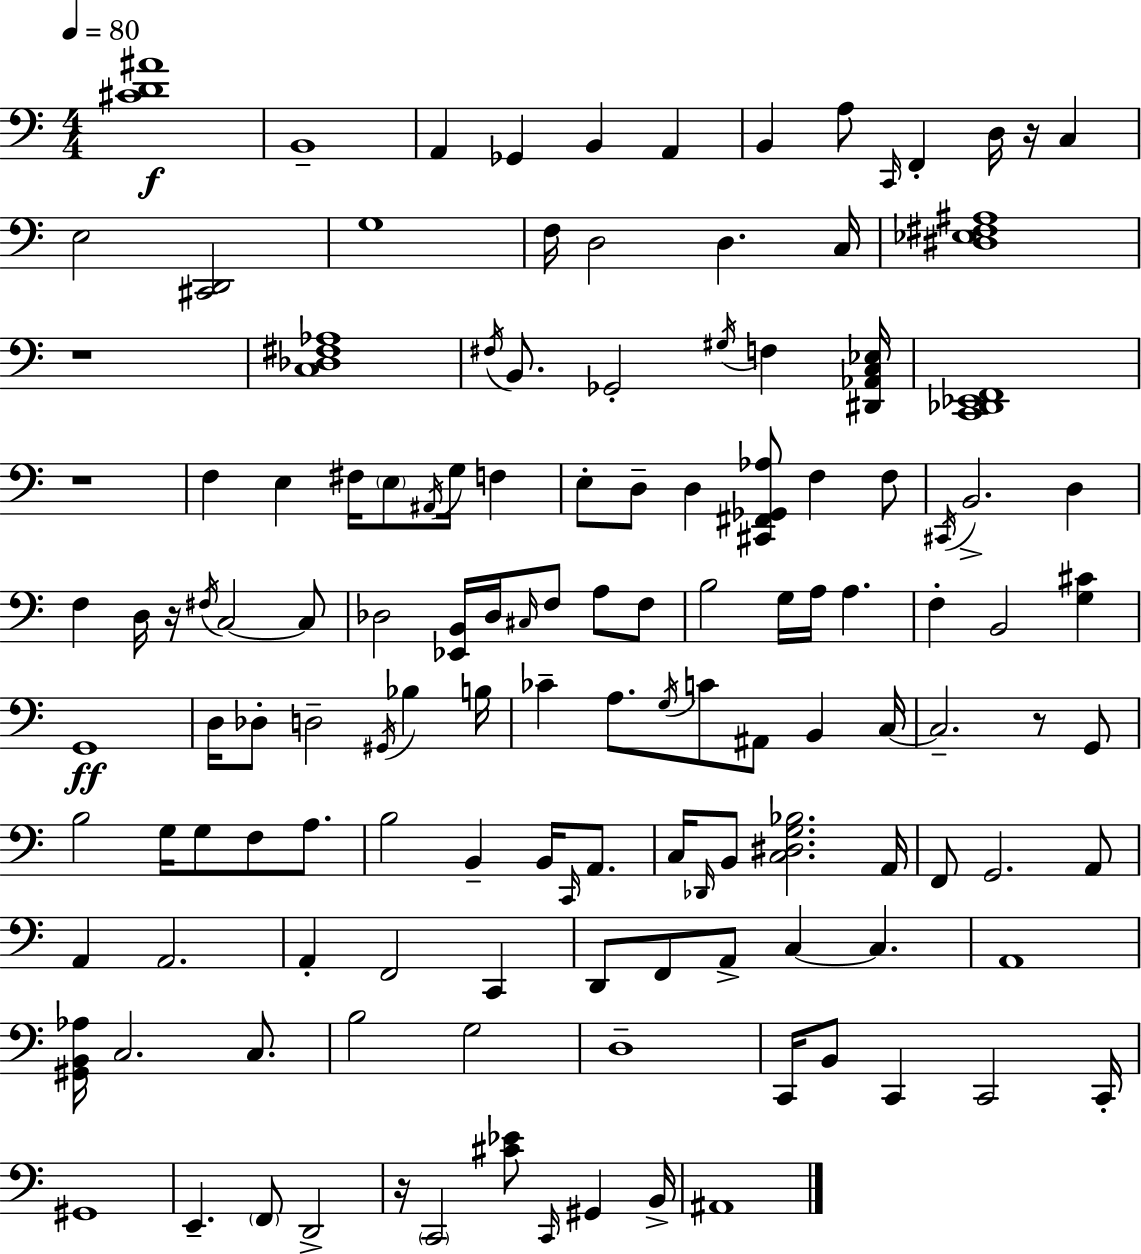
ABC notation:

X:1
T:
M:4/4
L:1/8
Q:1/4=80
K:Am clef=bass
!f![^CD^A]8 | !tenuto!B,,8 | A,,2 _G,,2 B,,2 A,,2 | B,,2 A, {C,,/2} .F,,2 D,/2 z/2 C,2 |
E,4 [^C,,D,,]4 | G,8 | F,/2 D,4 D,3 C,/2 | [^D,_E,^F,^A,]8 |
z8 | [C,_D,^F,_A,]8 | {/^F,/2} B,,3/2 ._G,,4 {/^G,/2} =F,2 [^D,,_A,,C,_E,]/2 | [C,,_D,,_E,,F,,]8 |
z8 | F,2 E,2 ^F,/2 E, {/^A,,/2} G,/2 =F,2 | .E, !tenuto!D, D,2 [^C,,^F,,_G,,_A,] =F,2 =F, | {/^C,,/2} !accent!B,,6 D,2 |
F,2 D,/2 z/2 {/^F,/2} C,4- C, | _D,4 [_E,,B,,]/2 _D,/2 {^C,/2} F, A, F, | B,4 G,/2 A,/2 A,3 | .F,2 B,,4 [G,^C]2 |
!ff!G,,8 | D,/2 ._D, !tenuto!=D,4 {/^G,,/2} _B,2 =B,/2 | !tenuto!_C2 A,3/2 {/G,/2} =C ^A,, B,,2 =C,/2- | !tenuto!C,6 z G,, |
B,4 G,/2 G, F, A,3/2 | B,4 !tenuto!B,,2 B,,/2 {C,,/2} A,,3/2 | C,/2 {_D,,/2} B,, [C,^D,G,_B,]6 A,,/2 | F,, G,,6 A,, |
A,,2 A,,6 | .A,,2 F,,4 C,,2 | D,, F,, !accent!A,, C,2- C,3 | A,,8 |
[^G,,B,,_A,]/2 C,6 C,3/2 | B,4 G,4 | !tenuto!D,8 | C,,/2 B,, C,,2 C,,4 .C,,/2 |
^G,,8 | !tenuto!E,,3 F,, !accent!D,,4 | z/2 C,,4 [^C_E] {=C,,/2} ^G,,2 !accent!B,,/2 | ^A,,8 |]